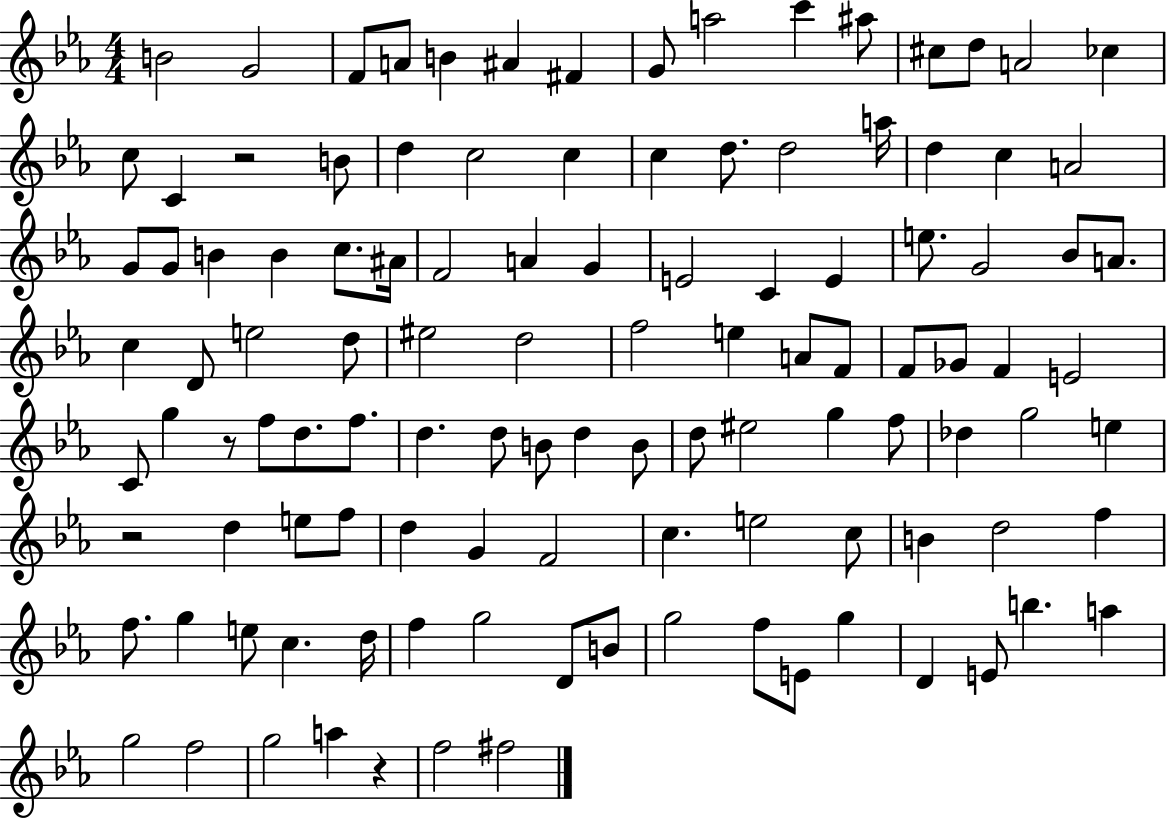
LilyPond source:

{
  \clef treble
  \numericTimeSignature
  \time 4/4
  \key ees \major
  b'2 g'2 | f'8 a'8 b'4 ais'4 fis'4 | g'8 a''2 c'''4 ais''8 | cis''8 d''8 a'2 ces''4 | \break c''8 c'4 r2 b'8 | d''4 c''2 c''4 | c''4 d''8. d''2 a''16 | d''4 c''4 a'2 | \break g'8 g'8 b'4 b'4 c''8. ais'16 | f'2 a'4 g'4 | e'2 c'4 e'4 | e''8. g'2 bes'8 a'8. | \break c''4 d'8 e''2 d''8 | eis''2 d''2 | f''2 e''4 a'8 f'8 | f'8 ges'8 f'4 e'2 | \break c'8 g''4 r8 f''8 d''8. f''8. | d''4. d''8 b'8 d''4 b'8 | d''8 eis''2 g''4 f''8 | des''4 g''2 e''4 | \break r2 d''4 e''8 f''8 | d''4 g'4 f'2 | c''4. e''2 c''8 | b'4 d''2 f''4 | \break f''8. g''4 e''8 c''4. d''16 | f''4 g''2 d'8 b'8 | g''2 f''8 e'8 g''4 | d'4 e'8 b''4. a''4 | \break g''2 f''2 | g''2 a''4 r4 | f''2 fis''2 | \bar "|."
}